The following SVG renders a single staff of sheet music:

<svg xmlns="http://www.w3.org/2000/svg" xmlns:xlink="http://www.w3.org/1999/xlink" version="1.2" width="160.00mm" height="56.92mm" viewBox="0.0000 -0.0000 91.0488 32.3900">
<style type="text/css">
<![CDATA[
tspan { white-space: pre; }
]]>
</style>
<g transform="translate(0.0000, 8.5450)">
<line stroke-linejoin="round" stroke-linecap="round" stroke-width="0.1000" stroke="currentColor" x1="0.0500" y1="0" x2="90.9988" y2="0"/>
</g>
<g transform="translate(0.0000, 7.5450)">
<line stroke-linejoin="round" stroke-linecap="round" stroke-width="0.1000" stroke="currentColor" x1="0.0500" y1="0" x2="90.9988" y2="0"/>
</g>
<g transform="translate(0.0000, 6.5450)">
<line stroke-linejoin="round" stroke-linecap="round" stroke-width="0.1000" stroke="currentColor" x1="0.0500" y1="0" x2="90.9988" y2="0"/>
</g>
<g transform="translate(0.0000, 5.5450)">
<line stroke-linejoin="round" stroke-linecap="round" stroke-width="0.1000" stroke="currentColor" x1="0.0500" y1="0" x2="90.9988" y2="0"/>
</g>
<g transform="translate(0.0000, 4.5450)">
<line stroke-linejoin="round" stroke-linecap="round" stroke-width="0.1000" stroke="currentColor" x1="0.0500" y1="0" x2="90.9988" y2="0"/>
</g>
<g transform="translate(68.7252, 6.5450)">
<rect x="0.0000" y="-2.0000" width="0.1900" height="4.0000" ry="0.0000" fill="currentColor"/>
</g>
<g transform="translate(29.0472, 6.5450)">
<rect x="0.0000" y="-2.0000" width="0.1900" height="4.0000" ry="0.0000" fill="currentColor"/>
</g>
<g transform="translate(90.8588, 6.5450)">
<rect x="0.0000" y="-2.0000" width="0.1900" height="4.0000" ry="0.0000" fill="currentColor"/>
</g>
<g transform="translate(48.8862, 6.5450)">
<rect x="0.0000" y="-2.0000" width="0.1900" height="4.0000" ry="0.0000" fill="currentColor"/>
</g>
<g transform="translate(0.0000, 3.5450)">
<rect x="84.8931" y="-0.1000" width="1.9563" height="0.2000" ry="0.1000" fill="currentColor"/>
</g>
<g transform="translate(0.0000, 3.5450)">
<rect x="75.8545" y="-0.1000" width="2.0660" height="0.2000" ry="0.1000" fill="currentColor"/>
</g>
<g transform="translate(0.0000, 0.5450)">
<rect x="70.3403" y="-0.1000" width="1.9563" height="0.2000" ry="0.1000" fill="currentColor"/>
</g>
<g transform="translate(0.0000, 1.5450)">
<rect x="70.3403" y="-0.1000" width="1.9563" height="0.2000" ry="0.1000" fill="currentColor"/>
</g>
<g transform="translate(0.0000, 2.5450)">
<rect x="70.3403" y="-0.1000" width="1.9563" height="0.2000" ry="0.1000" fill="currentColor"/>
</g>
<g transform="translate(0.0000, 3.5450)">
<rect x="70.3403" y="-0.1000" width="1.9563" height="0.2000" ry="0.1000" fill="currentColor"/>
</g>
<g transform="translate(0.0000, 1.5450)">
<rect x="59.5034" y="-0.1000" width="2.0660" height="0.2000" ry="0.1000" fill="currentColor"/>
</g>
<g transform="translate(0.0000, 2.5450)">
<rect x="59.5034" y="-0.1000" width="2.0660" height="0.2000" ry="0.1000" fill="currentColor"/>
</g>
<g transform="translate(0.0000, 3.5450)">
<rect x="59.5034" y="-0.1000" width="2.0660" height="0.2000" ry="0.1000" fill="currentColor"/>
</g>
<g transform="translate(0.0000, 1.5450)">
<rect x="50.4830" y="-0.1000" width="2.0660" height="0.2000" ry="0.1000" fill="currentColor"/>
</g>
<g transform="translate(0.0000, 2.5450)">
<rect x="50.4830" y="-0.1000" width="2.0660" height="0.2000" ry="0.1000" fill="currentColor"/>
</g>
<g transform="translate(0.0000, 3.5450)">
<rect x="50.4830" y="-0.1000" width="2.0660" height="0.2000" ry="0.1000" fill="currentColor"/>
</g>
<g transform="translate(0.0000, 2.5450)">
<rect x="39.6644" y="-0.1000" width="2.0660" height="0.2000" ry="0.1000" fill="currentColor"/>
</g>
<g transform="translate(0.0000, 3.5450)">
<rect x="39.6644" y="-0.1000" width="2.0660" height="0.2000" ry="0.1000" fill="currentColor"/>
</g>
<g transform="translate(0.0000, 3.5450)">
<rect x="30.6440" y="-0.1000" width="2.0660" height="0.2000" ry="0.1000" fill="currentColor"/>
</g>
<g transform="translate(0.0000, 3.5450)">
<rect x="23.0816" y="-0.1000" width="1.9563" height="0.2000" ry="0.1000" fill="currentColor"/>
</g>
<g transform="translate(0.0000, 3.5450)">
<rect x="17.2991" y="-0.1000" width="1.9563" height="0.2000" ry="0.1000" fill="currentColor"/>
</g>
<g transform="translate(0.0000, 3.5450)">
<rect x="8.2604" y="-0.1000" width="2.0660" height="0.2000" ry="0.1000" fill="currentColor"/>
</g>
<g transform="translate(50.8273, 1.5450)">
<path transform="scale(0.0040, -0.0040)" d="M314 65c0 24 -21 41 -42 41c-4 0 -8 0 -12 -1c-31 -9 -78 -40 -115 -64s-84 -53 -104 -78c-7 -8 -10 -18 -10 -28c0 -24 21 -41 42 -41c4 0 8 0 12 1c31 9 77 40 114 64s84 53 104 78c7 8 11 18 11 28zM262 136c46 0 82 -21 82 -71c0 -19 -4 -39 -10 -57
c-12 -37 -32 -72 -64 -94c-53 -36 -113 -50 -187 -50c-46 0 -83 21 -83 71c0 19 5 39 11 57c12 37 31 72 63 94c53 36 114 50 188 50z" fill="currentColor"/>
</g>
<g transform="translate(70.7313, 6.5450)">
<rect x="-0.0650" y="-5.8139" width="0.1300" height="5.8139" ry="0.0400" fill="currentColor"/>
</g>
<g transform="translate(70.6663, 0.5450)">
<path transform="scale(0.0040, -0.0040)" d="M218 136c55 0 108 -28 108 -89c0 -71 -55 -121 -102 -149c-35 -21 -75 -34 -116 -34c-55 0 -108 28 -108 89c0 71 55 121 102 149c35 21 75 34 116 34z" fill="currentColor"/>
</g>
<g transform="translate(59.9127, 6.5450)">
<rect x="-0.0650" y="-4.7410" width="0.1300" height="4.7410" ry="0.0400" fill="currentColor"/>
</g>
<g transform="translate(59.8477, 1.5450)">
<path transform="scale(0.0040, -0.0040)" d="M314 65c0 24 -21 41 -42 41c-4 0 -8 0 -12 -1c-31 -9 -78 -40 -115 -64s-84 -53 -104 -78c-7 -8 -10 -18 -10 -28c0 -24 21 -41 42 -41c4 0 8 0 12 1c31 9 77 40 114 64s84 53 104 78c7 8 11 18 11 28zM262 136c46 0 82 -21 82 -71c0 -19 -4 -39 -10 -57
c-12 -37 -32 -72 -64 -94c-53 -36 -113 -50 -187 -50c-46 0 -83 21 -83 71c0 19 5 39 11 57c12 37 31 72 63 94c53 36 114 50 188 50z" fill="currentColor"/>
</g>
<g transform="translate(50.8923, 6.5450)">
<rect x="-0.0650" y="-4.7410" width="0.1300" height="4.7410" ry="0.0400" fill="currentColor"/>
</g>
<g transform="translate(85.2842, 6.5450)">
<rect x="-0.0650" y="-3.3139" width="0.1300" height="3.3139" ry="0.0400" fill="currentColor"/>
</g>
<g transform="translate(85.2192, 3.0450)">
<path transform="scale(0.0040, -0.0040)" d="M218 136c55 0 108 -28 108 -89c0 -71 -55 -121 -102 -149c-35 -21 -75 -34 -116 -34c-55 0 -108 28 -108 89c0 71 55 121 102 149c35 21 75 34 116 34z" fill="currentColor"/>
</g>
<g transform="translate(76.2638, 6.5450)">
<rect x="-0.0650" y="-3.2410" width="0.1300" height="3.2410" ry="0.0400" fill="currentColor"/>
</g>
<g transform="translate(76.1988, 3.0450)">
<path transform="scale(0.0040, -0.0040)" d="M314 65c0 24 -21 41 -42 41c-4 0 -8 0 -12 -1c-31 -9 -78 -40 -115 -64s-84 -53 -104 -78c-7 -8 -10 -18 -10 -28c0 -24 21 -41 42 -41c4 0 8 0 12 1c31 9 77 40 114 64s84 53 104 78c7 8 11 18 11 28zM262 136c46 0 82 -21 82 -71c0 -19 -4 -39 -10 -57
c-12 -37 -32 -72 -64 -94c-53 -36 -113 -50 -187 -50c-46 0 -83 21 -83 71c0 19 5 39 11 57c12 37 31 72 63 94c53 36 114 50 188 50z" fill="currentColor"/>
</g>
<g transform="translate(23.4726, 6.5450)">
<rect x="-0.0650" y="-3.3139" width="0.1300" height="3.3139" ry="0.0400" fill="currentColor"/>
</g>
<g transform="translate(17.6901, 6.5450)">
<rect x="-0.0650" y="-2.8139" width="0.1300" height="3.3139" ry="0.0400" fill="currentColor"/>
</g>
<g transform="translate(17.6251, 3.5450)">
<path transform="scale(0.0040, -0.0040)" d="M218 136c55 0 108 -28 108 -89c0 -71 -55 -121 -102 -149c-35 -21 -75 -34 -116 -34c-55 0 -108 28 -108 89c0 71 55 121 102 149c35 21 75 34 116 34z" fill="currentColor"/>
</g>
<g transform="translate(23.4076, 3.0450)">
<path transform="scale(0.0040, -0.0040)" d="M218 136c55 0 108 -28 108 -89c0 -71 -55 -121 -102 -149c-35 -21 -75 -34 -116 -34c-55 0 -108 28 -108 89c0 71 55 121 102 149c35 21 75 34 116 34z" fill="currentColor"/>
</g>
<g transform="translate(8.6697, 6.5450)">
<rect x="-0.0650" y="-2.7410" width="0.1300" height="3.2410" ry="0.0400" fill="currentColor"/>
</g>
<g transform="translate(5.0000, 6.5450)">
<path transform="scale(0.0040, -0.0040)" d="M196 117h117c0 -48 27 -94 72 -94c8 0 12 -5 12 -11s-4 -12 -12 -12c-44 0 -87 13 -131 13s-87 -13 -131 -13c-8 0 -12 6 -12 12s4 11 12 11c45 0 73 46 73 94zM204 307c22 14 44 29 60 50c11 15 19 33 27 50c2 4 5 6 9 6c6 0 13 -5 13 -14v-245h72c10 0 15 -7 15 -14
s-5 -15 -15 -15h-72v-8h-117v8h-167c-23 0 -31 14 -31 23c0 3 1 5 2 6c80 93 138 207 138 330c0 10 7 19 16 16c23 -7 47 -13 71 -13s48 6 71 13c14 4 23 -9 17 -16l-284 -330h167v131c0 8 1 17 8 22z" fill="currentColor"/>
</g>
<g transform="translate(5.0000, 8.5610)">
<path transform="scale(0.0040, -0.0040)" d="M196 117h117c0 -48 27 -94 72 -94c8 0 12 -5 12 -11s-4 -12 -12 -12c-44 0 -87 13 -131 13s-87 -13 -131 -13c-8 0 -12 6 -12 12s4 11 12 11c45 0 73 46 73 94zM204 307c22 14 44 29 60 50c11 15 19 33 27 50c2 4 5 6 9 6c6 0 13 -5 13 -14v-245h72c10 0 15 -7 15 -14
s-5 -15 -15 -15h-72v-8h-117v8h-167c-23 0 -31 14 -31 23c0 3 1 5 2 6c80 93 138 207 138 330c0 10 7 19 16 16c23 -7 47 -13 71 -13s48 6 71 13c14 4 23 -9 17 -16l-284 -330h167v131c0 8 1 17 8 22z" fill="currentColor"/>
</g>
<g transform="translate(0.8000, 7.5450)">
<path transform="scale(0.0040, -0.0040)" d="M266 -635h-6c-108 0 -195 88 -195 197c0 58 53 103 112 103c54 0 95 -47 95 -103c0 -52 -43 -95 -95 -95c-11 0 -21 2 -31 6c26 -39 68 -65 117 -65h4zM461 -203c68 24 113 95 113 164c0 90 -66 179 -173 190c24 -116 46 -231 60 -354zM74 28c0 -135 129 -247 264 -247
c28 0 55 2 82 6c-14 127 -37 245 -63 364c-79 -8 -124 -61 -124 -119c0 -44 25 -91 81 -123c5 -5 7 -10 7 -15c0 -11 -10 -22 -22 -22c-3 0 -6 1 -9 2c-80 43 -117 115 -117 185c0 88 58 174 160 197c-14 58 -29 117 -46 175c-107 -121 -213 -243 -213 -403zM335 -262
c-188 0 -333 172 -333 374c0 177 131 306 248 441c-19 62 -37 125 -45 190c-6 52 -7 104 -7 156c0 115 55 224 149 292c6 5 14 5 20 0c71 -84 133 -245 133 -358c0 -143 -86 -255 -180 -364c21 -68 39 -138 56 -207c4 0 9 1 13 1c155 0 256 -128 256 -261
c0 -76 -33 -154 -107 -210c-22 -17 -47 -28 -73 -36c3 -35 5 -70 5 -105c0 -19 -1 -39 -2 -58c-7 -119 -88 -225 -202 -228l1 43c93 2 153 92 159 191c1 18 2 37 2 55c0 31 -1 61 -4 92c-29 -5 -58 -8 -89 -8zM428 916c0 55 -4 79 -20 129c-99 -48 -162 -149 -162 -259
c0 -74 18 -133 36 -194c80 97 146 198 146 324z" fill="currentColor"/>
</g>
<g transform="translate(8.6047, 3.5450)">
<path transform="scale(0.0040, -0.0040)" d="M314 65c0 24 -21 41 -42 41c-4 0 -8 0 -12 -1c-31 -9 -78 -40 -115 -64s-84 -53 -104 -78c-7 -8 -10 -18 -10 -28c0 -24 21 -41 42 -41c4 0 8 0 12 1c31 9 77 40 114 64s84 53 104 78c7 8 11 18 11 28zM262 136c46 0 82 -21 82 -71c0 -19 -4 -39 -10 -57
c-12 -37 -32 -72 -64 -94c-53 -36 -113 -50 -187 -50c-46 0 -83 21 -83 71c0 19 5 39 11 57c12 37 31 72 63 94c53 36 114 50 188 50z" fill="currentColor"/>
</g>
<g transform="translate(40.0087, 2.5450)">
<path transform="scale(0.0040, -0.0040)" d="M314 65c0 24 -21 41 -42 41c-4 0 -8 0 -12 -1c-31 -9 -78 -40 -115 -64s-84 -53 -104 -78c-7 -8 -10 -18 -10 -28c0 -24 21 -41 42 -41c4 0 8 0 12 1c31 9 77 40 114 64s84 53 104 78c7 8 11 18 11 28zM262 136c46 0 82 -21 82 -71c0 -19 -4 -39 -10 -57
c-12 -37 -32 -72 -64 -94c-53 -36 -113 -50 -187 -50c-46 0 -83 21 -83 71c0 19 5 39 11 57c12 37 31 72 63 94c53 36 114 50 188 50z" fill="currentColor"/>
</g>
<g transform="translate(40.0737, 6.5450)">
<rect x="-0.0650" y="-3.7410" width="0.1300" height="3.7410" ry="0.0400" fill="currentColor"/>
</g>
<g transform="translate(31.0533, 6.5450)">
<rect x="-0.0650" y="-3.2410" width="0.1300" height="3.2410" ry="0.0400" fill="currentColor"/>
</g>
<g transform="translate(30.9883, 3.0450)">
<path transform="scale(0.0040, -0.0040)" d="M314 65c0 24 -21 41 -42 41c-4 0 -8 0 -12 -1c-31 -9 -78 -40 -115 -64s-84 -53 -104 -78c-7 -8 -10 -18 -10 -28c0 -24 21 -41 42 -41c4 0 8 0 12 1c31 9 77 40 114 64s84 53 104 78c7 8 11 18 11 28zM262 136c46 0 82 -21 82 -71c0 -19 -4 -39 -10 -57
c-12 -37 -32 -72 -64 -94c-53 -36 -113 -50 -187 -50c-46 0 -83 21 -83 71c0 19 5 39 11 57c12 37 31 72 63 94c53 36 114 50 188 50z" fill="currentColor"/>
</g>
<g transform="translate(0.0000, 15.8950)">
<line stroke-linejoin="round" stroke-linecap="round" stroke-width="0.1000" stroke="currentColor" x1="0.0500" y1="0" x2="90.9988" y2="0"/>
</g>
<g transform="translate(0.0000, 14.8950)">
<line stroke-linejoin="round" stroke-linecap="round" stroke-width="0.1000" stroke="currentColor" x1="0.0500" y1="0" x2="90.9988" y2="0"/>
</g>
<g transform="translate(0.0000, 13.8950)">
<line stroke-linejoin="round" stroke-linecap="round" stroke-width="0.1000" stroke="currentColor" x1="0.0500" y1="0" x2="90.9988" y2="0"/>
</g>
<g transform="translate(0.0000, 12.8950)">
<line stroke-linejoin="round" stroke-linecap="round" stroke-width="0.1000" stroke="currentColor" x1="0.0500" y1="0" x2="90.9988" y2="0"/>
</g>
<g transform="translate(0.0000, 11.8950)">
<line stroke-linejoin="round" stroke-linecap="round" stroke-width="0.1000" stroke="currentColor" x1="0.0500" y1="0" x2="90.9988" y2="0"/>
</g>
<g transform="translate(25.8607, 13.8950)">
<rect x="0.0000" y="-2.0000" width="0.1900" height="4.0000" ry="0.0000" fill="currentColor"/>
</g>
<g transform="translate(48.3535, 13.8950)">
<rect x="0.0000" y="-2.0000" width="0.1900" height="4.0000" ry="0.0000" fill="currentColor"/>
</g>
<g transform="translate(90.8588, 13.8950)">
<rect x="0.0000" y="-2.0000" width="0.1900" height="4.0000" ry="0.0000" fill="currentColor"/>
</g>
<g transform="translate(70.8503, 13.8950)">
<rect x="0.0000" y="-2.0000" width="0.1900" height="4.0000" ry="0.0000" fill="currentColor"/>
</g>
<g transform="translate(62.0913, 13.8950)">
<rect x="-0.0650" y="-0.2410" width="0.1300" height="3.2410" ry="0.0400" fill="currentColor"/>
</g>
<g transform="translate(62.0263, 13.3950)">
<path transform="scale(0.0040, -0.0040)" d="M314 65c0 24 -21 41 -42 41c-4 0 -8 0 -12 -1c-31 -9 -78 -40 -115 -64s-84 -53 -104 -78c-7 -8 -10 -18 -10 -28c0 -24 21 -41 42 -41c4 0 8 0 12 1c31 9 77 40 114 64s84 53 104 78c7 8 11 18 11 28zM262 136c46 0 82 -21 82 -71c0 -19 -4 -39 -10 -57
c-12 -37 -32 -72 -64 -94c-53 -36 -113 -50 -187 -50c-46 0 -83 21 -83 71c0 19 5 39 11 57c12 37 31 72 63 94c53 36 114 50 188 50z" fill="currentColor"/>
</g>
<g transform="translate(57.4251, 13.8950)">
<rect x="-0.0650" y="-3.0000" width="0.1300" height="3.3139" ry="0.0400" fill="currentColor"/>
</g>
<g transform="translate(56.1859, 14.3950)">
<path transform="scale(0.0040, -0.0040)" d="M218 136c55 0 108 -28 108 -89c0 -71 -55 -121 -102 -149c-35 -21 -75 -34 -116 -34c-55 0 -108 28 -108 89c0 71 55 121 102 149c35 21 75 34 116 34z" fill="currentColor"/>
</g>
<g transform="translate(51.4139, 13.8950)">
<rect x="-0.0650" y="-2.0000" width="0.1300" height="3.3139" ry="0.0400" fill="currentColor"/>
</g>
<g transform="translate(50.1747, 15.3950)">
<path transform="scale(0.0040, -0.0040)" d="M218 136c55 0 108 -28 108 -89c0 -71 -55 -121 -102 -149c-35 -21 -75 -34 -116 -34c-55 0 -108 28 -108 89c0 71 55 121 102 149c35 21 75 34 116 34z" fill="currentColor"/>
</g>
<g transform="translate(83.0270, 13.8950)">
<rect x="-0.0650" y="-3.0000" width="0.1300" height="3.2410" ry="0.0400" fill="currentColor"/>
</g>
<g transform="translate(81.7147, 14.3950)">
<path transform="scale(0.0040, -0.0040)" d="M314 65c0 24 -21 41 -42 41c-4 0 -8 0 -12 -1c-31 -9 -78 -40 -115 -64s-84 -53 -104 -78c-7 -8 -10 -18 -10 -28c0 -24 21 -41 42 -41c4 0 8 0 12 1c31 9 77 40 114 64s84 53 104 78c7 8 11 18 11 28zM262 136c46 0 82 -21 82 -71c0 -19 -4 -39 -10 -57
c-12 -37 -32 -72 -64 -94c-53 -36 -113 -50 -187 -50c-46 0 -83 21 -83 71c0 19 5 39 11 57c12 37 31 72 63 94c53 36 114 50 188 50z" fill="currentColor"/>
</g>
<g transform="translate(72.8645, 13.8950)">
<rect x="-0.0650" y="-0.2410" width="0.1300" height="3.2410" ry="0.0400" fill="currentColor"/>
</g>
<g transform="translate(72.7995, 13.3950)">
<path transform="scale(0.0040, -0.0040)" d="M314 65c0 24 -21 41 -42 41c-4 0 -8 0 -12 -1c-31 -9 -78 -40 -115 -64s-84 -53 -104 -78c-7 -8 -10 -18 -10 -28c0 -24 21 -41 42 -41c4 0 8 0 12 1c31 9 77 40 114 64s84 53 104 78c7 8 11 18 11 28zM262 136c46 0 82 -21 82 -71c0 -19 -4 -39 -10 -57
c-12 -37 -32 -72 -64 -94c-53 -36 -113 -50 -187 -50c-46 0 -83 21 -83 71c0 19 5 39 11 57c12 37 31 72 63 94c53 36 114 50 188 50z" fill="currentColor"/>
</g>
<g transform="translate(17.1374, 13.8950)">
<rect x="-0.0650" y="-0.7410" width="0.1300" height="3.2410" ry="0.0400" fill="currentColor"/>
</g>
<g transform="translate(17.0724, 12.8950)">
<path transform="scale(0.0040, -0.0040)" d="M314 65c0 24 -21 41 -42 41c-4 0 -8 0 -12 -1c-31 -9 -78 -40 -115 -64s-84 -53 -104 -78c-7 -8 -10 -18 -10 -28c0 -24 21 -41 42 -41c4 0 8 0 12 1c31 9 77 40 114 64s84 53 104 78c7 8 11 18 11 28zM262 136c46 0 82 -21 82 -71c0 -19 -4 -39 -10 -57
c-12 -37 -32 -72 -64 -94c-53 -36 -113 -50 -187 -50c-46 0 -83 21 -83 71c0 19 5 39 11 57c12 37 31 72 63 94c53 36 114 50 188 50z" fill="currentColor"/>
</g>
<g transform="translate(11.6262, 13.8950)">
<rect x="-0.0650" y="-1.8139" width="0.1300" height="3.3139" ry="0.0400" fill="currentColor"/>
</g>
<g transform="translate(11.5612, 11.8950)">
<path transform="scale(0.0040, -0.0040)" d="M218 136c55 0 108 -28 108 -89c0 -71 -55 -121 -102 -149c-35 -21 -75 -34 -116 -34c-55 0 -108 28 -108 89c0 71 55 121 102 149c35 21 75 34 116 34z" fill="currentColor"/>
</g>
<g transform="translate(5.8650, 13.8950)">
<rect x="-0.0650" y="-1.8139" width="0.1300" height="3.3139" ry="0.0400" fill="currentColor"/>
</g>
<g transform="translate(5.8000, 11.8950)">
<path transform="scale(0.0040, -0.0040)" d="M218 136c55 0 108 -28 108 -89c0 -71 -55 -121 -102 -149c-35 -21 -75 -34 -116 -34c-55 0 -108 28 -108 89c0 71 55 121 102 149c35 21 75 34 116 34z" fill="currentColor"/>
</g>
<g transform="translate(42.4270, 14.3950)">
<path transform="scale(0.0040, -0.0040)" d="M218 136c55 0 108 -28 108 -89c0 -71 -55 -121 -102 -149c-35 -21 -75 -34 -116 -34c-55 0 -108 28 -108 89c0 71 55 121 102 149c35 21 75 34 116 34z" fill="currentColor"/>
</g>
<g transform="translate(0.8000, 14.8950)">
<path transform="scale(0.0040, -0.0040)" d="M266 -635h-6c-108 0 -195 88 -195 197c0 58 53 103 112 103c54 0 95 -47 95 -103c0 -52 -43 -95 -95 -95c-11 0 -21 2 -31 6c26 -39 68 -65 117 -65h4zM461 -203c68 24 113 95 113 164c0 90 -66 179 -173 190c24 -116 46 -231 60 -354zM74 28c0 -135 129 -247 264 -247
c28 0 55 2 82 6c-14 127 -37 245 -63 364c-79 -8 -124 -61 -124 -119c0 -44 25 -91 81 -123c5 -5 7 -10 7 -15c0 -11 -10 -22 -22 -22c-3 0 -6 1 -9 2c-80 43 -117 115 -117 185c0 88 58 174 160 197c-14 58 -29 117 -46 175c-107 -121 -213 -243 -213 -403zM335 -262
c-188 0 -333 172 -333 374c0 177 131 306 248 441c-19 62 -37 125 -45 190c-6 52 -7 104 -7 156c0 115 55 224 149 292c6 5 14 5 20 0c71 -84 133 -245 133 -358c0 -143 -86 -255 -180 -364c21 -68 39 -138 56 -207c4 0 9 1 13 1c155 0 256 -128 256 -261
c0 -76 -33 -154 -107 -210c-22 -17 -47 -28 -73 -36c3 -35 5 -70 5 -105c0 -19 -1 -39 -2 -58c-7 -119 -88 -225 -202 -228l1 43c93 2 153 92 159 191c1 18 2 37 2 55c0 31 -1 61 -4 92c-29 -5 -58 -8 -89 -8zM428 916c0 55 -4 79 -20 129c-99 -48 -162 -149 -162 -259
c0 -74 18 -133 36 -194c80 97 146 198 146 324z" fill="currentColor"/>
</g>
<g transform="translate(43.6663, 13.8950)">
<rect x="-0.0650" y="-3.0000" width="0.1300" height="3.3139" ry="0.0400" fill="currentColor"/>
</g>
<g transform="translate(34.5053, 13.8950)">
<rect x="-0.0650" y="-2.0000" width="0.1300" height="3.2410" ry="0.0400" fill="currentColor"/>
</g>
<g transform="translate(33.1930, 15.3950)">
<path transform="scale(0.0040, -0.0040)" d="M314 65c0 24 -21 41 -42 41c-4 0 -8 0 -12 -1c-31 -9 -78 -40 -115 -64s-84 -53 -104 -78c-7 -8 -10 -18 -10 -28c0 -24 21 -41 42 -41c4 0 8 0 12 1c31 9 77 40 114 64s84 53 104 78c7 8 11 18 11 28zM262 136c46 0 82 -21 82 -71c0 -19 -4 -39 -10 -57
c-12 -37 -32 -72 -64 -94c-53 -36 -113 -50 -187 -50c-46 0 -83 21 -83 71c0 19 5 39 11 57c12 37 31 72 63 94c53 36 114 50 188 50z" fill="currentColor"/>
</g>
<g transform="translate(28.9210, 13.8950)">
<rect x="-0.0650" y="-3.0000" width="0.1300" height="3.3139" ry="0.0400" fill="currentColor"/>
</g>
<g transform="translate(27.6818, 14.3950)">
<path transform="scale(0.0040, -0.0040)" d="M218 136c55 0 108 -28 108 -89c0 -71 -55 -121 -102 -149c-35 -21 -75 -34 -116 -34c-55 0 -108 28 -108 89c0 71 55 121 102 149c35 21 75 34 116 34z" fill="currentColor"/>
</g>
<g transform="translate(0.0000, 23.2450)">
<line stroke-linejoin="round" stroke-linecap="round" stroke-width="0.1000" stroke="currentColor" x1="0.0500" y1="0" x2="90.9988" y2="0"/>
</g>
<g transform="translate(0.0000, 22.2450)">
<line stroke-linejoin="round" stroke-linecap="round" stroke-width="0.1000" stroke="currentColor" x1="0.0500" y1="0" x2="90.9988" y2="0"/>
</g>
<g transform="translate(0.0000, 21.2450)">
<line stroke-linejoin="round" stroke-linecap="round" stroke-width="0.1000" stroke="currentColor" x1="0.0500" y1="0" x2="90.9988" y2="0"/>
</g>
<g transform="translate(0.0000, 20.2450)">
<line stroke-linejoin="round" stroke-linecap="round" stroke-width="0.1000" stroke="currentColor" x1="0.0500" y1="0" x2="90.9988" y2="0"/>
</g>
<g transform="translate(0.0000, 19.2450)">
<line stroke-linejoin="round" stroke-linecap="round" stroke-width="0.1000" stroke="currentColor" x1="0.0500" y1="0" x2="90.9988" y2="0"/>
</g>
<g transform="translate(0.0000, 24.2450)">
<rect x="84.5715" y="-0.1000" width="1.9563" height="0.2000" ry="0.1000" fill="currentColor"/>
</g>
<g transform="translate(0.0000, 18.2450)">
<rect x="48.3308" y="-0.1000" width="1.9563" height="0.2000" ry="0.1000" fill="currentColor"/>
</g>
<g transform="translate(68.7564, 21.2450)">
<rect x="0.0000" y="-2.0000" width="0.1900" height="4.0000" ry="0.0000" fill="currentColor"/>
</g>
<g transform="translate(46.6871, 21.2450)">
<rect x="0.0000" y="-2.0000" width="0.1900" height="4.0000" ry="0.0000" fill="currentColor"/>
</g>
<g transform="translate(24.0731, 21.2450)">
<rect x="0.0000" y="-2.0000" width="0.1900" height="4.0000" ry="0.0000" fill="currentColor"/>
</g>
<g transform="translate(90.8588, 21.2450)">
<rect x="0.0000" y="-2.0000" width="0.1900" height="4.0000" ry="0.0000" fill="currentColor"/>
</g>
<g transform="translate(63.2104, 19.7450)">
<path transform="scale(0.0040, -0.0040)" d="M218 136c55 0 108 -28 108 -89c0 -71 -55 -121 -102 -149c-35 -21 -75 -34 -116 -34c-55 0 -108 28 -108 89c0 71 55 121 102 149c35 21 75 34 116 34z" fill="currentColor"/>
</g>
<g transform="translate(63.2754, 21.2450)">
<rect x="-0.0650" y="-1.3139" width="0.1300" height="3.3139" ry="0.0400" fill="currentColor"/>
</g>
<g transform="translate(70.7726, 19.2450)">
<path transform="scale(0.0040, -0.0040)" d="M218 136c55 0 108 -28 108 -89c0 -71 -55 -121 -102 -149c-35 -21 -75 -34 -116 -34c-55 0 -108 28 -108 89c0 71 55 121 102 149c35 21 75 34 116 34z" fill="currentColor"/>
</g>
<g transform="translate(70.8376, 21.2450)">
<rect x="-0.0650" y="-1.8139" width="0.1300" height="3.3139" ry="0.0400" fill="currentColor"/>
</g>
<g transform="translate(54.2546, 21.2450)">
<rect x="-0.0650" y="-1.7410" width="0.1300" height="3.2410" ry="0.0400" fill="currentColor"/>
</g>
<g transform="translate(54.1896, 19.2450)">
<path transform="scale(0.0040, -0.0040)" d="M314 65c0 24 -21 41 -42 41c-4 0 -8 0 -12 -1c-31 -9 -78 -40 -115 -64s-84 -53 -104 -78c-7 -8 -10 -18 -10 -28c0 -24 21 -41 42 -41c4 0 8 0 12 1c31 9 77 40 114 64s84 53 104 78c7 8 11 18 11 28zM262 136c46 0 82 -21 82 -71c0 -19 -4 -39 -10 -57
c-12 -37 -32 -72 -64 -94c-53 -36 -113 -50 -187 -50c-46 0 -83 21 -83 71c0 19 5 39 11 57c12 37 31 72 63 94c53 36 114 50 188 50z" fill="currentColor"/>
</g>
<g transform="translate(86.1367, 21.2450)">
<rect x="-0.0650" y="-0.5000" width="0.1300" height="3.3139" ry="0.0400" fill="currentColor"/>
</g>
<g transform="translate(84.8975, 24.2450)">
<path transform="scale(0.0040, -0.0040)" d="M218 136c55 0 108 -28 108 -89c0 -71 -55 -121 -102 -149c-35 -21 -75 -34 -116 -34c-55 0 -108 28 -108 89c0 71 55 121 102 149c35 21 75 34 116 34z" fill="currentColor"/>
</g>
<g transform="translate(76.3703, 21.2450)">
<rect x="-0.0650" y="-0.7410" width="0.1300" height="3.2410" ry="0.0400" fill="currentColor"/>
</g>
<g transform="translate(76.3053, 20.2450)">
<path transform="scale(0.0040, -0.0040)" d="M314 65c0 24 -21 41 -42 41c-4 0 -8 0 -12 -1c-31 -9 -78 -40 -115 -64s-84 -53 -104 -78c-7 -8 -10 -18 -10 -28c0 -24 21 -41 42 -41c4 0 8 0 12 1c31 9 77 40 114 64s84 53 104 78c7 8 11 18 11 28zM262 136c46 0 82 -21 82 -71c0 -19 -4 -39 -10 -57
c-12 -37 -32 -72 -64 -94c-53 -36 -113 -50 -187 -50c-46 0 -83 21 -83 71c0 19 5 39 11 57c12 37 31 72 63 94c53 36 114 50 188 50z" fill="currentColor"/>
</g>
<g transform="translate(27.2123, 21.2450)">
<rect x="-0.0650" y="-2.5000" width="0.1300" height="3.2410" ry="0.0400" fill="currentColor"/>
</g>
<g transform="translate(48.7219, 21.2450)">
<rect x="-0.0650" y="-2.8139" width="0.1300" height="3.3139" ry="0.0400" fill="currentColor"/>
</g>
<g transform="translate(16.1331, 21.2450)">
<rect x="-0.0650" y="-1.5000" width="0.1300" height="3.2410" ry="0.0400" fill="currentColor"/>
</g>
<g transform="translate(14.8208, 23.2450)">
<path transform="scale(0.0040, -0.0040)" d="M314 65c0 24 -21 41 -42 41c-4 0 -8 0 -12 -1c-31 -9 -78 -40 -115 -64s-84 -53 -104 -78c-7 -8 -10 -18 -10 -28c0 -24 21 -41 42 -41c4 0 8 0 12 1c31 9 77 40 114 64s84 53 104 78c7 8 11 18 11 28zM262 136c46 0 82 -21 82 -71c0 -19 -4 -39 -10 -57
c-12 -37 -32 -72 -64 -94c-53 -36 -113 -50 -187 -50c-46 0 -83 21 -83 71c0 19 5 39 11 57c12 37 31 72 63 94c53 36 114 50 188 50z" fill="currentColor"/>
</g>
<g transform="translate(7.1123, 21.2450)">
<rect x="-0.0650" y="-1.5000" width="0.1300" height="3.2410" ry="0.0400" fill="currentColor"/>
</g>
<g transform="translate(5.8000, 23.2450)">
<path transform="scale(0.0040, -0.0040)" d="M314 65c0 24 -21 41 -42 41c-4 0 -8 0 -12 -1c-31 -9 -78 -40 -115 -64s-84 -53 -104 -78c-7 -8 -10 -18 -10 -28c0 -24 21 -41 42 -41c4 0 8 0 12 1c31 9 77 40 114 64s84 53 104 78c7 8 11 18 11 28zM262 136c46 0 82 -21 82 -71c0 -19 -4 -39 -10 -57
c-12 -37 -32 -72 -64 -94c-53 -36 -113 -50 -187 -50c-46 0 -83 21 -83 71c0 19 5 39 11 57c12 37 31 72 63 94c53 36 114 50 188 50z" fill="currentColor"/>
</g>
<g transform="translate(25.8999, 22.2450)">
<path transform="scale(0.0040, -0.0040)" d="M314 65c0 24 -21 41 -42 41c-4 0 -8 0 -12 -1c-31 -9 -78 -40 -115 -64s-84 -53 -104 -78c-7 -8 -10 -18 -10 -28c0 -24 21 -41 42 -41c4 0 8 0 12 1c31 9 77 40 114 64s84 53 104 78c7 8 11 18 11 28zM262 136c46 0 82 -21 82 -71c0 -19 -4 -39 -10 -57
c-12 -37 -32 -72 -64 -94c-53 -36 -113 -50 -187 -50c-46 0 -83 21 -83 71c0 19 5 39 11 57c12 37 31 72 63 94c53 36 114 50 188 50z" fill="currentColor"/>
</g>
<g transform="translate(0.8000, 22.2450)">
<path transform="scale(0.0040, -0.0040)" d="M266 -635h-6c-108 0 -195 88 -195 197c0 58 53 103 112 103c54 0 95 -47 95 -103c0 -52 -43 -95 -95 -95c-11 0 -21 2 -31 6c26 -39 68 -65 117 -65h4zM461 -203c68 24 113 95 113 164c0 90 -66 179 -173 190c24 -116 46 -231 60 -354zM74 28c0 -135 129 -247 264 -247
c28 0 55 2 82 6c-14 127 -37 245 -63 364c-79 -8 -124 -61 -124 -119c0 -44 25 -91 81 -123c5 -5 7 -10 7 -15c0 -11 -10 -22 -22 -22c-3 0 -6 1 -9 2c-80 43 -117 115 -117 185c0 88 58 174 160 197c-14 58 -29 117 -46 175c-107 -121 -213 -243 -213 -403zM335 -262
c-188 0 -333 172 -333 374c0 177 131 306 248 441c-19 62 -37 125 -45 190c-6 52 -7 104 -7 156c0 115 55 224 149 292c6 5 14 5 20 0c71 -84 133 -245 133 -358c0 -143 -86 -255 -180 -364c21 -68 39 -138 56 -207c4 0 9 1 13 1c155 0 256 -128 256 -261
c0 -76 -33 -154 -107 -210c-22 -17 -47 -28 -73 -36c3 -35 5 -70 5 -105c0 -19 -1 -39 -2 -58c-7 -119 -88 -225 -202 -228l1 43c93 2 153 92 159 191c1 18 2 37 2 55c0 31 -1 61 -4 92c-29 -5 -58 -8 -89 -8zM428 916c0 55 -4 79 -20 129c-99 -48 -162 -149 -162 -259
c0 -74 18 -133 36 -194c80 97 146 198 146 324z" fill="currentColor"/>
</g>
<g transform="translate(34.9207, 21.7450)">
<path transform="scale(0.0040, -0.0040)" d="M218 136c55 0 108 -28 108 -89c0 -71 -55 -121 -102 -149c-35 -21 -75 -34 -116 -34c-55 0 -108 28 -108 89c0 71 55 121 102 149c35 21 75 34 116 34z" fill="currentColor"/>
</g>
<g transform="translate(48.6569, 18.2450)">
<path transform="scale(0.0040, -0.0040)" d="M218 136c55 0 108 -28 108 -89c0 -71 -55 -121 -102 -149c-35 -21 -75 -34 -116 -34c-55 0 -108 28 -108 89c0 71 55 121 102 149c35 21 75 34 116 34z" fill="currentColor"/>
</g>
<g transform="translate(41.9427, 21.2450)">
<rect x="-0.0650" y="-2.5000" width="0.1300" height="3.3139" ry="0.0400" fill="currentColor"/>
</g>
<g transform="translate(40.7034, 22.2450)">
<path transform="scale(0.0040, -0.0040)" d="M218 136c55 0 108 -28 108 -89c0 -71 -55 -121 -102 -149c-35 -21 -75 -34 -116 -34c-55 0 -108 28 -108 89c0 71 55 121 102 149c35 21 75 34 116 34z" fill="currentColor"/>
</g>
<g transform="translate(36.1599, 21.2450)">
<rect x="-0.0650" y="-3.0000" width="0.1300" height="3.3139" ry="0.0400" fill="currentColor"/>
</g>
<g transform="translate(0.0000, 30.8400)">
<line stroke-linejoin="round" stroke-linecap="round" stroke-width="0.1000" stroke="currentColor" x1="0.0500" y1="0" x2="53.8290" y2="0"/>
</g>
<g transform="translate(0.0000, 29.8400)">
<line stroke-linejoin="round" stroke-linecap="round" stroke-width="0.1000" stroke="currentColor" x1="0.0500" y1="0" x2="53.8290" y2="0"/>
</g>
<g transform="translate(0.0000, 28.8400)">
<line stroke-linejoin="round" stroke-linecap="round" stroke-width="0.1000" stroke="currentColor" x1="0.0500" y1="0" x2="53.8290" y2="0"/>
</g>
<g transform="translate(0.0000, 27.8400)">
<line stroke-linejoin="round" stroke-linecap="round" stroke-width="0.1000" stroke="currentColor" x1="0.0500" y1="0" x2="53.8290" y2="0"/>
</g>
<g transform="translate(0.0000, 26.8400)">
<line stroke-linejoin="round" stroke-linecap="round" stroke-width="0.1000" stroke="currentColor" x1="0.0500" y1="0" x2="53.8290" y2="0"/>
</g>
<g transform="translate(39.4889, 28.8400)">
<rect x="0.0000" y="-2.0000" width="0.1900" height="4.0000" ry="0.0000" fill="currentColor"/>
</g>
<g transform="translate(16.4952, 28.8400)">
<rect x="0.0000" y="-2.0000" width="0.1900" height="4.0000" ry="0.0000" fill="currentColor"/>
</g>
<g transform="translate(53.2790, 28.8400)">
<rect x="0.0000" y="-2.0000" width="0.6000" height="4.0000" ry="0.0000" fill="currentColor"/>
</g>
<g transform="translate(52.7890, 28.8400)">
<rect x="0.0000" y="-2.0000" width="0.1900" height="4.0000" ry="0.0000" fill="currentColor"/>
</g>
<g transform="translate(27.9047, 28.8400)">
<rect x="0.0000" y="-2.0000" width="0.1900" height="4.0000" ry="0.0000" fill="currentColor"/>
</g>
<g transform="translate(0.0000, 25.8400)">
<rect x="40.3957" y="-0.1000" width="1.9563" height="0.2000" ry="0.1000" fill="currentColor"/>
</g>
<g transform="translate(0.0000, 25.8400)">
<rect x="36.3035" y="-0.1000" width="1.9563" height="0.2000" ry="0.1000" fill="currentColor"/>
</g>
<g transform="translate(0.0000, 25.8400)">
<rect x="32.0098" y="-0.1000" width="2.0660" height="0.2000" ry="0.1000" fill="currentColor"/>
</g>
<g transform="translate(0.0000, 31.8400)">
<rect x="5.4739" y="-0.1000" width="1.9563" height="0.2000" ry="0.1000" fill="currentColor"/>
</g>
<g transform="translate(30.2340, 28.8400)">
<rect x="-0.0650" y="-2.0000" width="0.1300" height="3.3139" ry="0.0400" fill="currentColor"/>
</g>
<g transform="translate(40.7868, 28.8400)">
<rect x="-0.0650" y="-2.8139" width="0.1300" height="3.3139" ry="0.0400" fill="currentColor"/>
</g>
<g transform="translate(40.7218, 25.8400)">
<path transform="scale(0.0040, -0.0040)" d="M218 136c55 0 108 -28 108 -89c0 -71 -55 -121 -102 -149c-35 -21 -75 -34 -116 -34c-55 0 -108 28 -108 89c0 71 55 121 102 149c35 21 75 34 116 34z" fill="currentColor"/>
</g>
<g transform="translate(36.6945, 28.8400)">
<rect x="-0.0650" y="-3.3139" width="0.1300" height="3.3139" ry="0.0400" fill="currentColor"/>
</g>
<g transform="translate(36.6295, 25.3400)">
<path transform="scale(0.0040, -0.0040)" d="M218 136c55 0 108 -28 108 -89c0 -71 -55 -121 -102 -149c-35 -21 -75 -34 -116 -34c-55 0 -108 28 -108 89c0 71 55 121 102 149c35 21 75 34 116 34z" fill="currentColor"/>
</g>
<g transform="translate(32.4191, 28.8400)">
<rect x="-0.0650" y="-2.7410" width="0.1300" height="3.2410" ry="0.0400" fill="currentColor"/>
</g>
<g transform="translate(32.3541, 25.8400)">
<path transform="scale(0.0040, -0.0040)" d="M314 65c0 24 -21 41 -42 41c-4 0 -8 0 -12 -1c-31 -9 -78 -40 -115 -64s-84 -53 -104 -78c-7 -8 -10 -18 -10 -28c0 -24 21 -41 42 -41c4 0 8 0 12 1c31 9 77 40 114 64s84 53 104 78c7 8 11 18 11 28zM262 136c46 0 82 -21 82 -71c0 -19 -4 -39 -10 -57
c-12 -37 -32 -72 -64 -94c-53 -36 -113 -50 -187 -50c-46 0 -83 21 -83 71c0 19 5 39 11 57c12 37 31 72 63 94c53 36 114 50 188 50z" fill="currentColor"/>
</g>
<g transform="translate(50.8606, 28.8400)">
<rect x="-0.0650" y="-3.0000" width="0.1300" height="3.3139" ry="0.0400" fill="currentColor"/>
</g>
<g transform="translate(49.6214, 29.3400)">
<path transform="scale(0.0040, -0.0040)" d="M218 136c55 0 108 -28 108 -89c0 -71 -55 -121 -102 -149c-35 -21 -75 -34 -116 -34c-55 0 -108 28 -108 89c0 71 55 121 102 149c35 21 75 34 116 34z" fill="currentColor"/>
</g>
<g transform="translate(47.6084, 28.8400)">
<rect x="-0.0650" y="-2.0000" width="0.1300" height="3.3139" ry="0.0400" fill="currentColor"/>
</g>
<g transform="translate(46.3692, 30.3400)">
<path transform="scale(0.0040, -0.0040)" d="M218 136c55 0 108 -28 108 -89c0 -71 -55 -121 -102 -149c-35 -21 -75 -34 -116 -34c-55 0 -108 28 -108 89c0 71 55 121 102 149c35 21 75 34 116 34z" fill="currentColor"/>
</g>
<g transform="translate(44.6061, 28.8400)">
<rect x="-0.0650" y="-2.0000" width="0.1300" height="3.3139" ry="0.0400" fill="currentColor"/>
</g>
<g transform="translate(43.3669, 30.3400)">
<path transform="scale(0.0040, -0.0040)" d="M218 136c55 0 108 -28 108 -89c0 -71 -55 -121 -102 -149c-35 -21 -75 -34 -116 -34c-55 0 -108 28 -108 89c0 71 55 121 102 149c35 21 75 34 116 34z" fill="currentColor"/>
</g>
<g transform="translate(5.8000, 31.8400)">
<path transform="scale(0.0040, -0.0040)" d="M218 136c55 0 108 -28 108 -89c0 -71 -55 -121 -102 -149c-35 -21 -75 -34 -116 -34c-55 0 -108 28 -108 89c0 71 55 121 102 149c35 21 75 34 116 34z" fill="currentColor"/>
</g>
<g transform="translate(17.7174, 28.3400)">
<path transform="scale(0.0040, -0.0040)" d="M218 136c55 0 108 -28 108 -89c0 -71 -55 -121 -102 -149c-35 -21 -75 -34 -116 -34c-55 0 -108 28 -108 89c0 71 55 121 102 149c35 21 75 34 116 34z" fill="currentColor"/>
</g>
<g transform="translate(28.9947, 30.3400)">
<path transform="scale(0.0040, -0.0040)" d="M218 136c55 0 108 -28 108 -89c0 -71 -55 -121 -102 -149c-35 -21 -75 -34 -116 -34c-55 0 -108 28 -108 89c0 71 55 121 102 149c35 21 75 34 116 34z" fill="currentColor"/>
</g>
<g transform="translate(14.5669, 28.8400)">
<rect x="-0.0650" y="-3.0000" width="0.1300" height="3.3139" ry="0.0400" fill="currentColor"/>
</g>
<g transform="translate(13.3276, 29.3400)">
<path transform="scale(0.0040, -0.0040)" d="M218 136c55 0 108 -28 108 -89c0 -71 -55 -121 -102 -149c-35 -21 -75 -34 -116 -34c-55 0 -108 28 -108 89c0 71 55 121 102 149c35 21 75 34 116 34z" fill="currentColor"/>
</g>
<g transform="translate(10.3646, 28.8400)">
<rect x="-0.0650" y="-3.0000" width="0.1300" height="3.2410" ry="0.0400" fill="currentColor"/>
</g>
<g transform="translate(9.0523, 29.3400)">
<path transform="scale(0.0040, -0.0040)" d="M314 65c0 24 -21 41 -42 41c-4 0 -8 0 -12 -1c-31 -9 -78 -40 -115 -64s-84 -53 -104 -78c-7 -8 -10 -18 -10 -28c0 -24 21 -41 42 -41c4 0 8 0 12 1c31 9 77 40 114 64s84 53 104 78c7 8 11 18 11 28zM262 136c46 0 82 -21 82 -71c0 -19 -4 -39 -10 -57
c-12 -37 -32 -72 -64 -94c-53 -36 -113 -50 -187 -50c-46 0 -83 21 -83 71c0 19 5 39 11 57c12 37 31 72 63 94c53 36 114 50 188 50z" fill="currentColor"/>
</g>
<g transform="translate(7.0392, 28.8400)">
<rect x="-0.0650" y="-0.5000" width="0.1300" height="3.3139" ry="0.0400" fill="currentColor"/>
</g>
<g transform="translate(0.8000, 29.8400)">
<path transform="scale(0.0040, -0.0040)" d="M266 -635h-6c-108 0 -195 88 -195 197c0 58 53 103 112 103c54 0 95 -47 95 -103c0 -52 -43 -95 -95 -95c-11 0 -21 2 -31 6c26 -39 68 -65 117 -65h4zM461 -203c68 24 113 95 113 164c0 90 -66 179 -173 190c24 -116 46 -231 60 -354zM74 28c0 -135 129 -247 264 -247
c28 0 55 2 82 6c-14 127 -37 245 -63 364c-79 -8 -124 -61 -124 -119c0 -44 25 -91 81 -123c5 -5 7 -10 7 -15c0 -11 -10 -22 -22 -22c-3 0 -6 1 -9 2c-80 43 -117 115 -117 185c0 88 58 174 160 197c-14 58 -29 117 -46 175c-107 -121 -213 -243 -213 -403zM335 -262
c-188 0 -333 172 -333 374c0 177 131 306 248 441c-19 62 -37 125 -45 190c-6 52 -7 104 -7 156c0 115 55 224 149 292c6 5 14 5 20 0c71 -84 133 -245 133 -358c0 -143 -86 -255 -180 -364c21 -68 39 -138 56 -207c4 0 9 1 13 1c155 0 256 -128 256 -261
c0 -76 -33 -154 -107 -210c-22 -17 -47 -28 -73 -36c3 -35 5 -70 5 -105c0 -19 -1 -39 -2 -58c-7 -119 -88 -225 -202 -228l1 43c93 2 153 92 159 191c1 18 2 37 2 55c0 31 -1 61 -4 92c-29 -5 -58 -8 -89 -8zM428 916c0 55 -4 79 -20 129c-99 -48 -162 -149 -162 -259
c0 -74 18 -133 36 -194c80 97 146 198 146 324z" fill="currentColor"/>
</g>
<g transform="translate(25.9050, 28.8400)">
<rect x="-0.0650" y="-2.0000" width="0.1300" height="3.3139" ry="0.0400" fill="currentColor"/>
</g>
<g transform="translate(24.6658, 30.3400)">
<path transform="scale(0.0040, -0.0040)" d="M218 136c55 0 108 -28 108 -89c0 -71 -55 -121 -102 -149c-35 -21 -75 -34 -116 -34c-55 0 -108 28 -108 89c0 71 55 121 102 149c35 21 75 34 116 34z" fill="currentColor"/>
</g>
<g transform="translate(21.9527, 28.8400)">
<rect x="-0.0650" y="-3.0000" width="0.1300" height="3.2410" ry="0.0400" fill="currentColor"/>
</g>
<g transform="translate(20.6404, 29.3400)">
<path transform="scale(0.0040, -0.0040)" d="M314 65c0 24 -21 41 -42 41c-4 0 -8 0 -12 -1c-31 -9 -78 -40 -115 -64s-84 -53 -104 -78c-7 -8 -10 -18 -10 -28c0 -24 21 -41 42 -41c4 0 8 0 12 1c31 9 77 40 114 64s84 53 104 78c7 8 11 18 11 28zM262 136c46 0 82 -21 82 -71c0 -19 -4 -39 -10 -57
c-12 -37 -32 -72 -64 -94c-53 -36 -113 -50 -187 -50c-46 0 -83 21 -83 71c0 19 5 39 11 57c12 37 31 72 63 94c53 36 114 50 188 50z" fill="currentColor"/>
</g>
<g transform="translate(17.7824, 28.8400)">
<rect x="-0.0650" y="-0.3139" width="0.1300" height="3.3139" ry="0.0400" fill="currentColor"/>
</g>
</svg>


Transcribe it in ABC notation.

X:1
T:
M:4/4
L:1/8
K:C
a4 a2 b2 | b4 c'4 | e'4 e'4 | g'2 b4 b2 |
f2 f2 d4 | A2 F4 A2 | F2 A2 c4 | c4 A4 |
E4 E4 | G4 A2 G2 | a2 f4 e2 | f2 d4 C2 |
C2 A4 A2 | c2 A4 F2 | F2 a4 b2 | a2 F2 F2 A2 |]